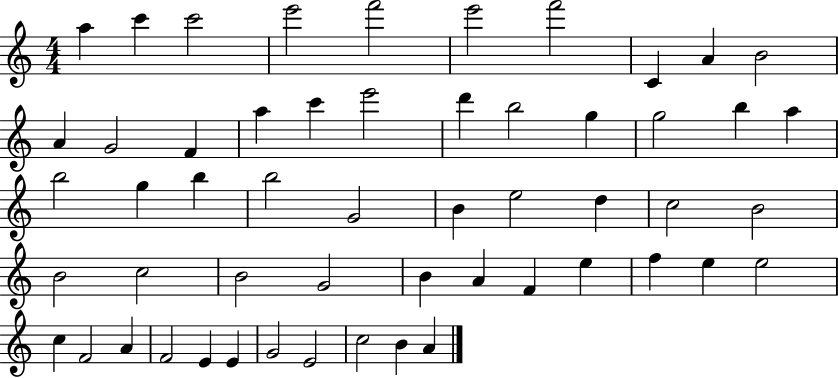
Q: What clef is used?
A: treble